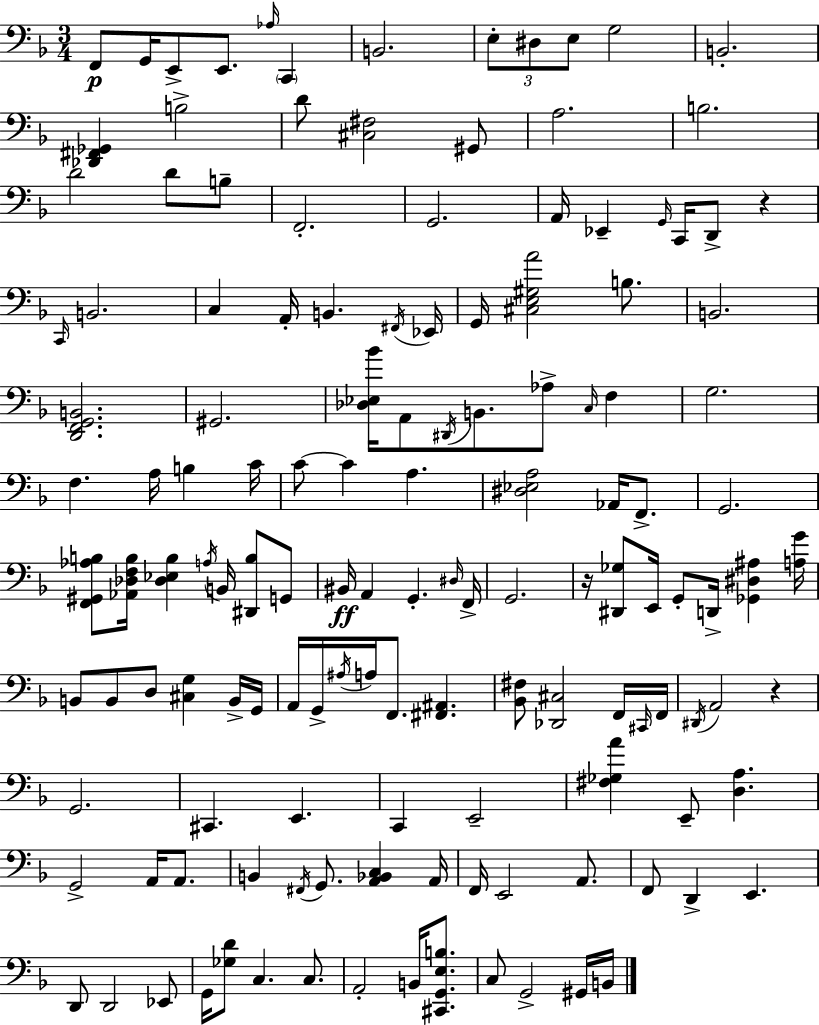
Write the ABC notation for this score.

X:1
T:
M:3/4
L:1/8
K:Dm clef=bass
!p!F,, G,,/2 !accent!E,, E,,3/2 {_A,/2} C,,2 | =B,,6 | (3.E, ^D, E, G,4 | .=B,,6 |
[_D,,^F,,_G,,]2 !accent!=B,4 | D [^C,^F,]4 ^G,, | A,6 | =B,6 |
D4 D !tenuto!=B, | .F,,6 | G,,6 | A,,/2 !tenuto!_E,,2 {G,,/2} C,,/2 !accent!D,, z2 |
{C,,/2} =B,,6 | C,2 .A,,/2 =B,,3 {/^F,,/2} _E,,/2 | G,,/2 [^C,E,^G,A]4 =B,3/2 | =B,,6 |
[D,,F,,G,,=B,,]6 | ^G,,6 | [_D,_E,B]/2 A,, {/^D,,/2} =B,,3/2 !accent!_A, {C,/2} F,2 | G,6 |
F,3 A,/2 =B,2 C/2 | C- C2 A,3 | [^D,_E,A,]4 _A,,/2 !accent!F,,3/2 | G,,6 |
[F,,^G,,_A,=B,] [_A,,_D,F,=B,]/2 [_D,_E,=B,]2 {/=A,/2} =B,,/2 [^D,,=B,] =G,, | !ff!^B,,/2 A,,2 .G,,3 {^D,/2} !accent!F,,/2 | G,,6 | z/2 [^D,,_G,] E,,/2 .=G,, !accent!=D,,/2 [_G,,^D,^A,]2 [=A,=G]/2 |
=B,, =B,, D, [^C,G,]2 !accent!=B,,/2 G,,/2 | A,,/2 !accent!G,,/2 {/^A,/2} =A,/2 F,,3/2 [^F,,^A,,]3 | [B,,^F,] [_D,,^C,]4 =F,,/2 {^C,,/2} =F,,/2 | {/^D,,/2} A,,4 z2 |
G,,6 | ^C,,3 E,,3 | C,,2 !tenuto!E,,4 | [^F,_G,A]2 !tenuto!E,, [D,A,]3 |
!accent!G,,4 A,,/2 A,,3/2 | =B,,2 {/^F,,/2} G,,3/2 [A,,_B,,C,]2 A,,/2 | F,,/2 E,,4 A,,3/2 | F,, !accent!D,,2 E,,3 |
D,, D,,4 _E,, | G,,/2 [_G,D] C,3 C,3/2 | .A,,4 =B,,/2 [^C,,G,,E,=B,]3/2 | C, !accent!G,,4 ^G,,/2 =B,,/2 |]